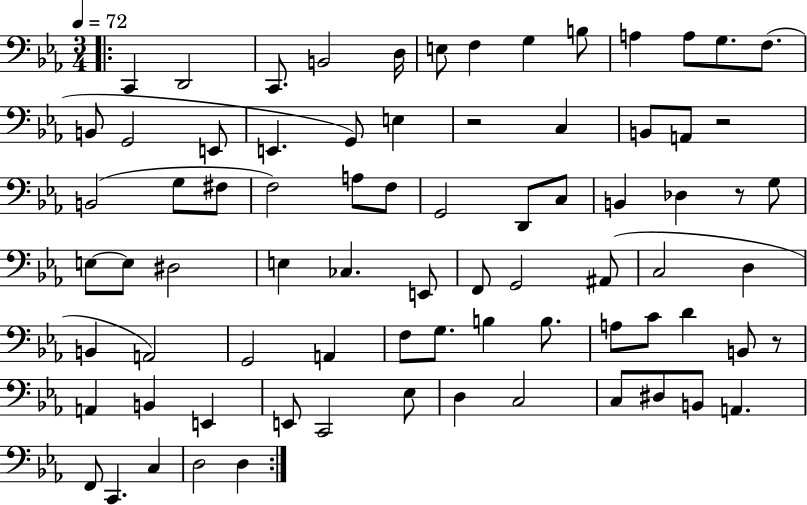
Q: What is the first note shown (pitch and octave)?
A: C2